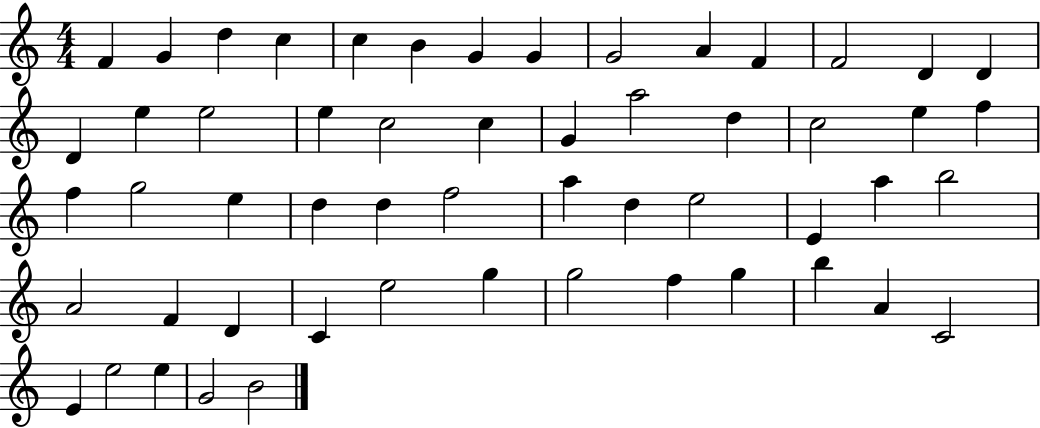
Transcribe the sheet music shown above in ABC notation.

X:1
T:
M:4/4
L:1/8
K:C
F2 G2 d2 c2 | c2 B2 G2 G2 | G4 A2 F2 | F4 D2 D2 |
D2 e2 e4 | e2 c4 c2 | G2 a4 d2 | c4 e2 f2 |
f2 g4 e2 | d2 d2 f4 | a2 d2 e4 | E2 a2 b4 |
A4 F2 D2 | C2 e4 g2 | g4 f2 g2 | b2 A2 C4 |
E2 e4 e2 | G4 B4 |]